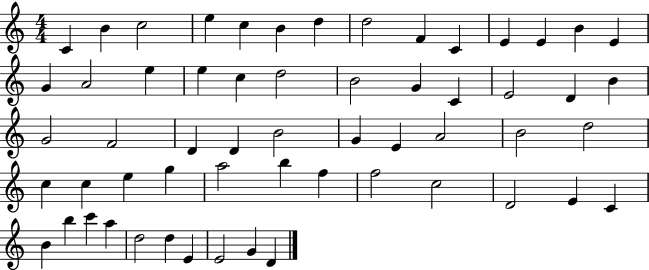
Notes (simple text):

C4/q B4/q C5/h E5/q C5/q B4/q D5/q D5/h F4/q C4/q E4/q E4/q B4/q E4/q G4/q A4/h E5/q E5/q C5/q D5/h B4/h G4/q C4/q E4/h D4/q B4/q G4/h F4/h D4/q D4/q B4/h G4/q E4/q A4/h B4/h D5/h C5/q C5/q E5/q G5/q A5/h B5/q F5/q F5/h C5/h D4/h E4/q C4/q B4/q B5/q C6/q A5/q D5/h D5/q E4/q E4/h G4/q D4/q